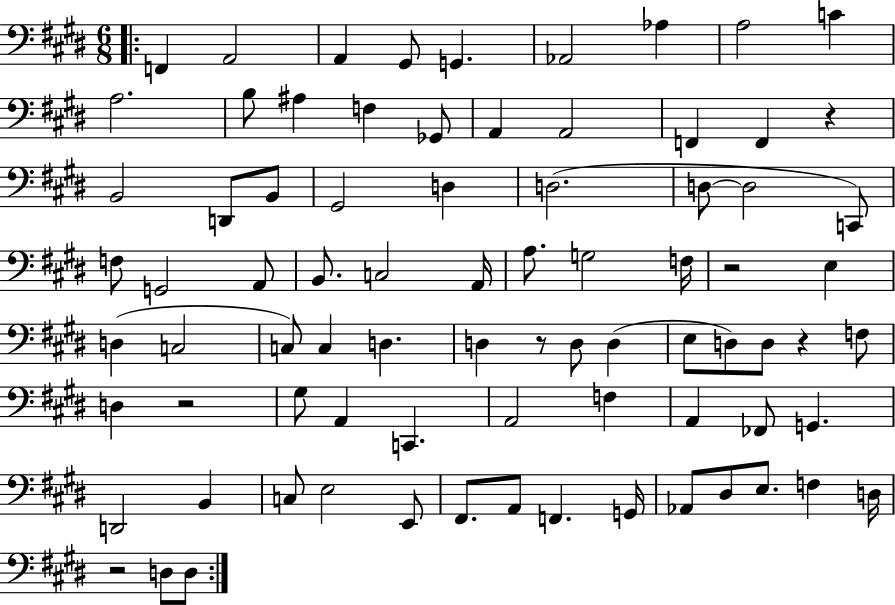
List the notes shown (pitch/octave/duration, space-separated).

F2/q A2/h A2/q G#2/e G2/q. Ab2/h Ab3/q A3/h C4/q A3/h. B3/e A#3/q F3/q Gb2/e A2/q A2/h F2/q F2/q R/q B2/h D2/e B2/e G#2/h D3/q D3/h. D3/e D3/h C2/e F3/e G2/h A2/e B2/e. C3/h A2/s A3/e. G3/h F3/s R/h E3/q D3/q C3/h C3/e C3/q D3/q. D3/q R/e D3/e D3/q E3/e D3/e D3/e R/q F3/e D3/q R/h G#3/e A2/q C2/q. A2/h F3/q A2/q Fb2/e G2/q. D2/h B2/q C3/e E3/h E2/e F#2/e. A2/e F2/q. G2/s Ab2/e D#3/e E3/e. F3/q D3/s R/h D3/e D3/e